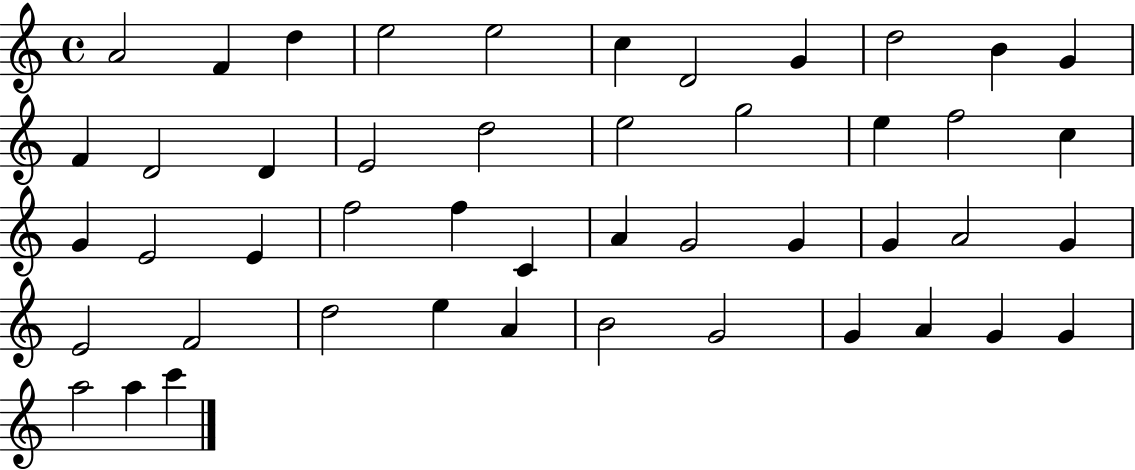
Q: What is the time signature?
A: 4/4